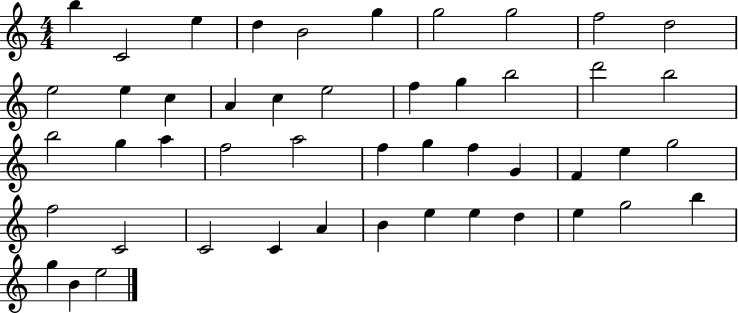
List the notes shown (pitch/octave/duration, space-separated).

B5/q C4/h E5/q D5/q B4/h G5/q G5/h G5/h F5/h D5/h E5/h E5/q C5/q A4/q C5/q E5/h F5/q G5/q B5/h D6/h B5/h B5/h G5/q A5/q F5/h A5/h F5/q G5/q F5/q G4/q F4/q E5/q G5/h F5/h C4/h C4/h C4/q A4/q B4/q E5/q E5/q D5/q E5/q G5/h B5/q G5/q B4/q E5/h